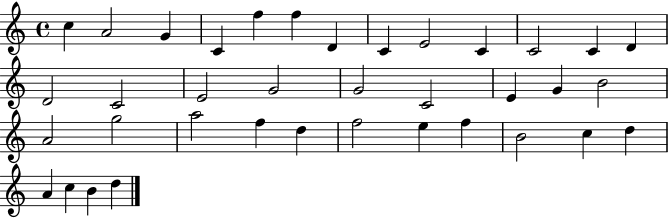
{
  \clef treble
  \time 4/4
  \defaultTimeSignature
  \key c \major
  c''4 a'2 g'4 | c'4 f''4 f''4 d'4 | c'4 e'2 c'4 | c'2 c'4 d'4 | \break d'2 c'2 | e'2 g'2 | g'2 c'2 | e'4 g'4 b'2 | \break a'2 g''2 | a''2 f''4 d''4 | f''2 e''4 f''4 | b'2 c''4 d''4 | \break a'4 c''4 b'4 d''4 | \bar "|."
}